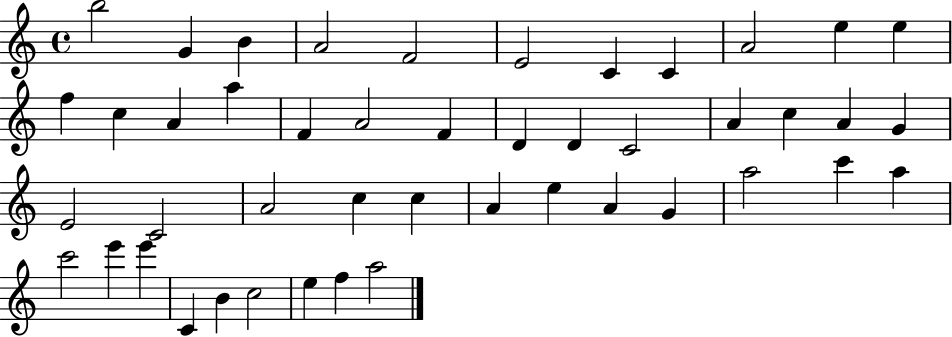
{
  \clef treble
  \time 4/4
  \defaultTimeSignature
  \key c \major
  b''2 g'4 b'4 | a'2 f'2 | e'2 c'4 c'4 | a'2 e''4 e''4 | \break f''4 c''4 a'4 a''4 | f'4 a'2 f'4 | d'4 d'4 c'2 | a'4 c''4 a'4 g'4 | \break e'2 c'2 | a'2 c''4 c''4 | a'4 e''4 a'4 g'4 | a''2 c'''4 a''4 | \break c'''2 e'''4 e'''4 | c'4 b'4 c''2 | e''4 f''4 a''2 | \bar "|."
}